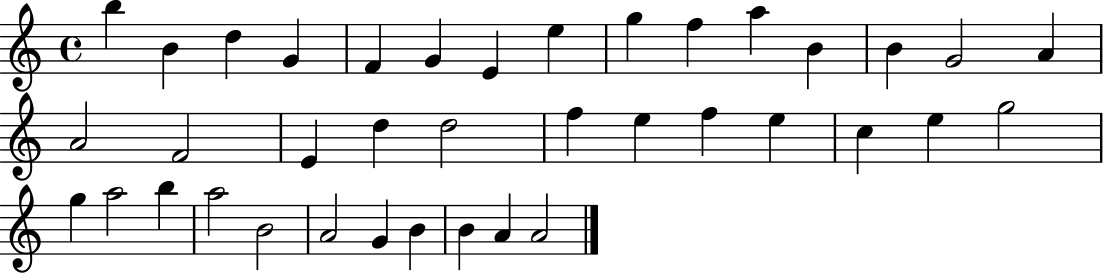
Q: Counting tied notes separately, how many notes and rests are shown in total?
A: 38